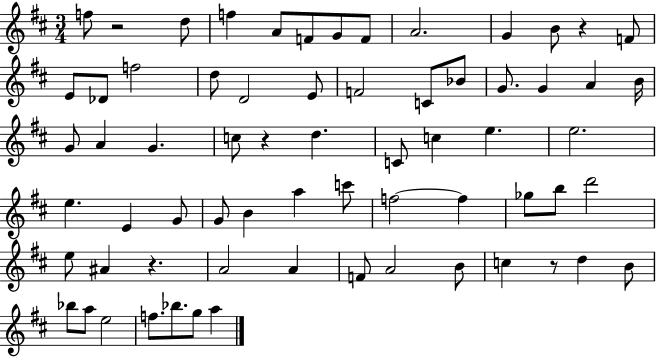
F5/e R/h D5/e F5/q A4/e F4/e G4/e F4/e A4/h. G4/q B4/e R/q F4/e E4/e Db4/e F5/h D5/e D4/h E4/e F4/h C4/e Bb4/e G4/e. G4/q A4/q B4/s G4/e A4/q G4/q. C5/e R/q D5/q. C4/e C5/q E5/q. E5/h. E5/q. E4/q G4/e G4/e B4/q A5/q C6/e F5/h F5/q Gb5/e B5/e D6/h E5/e A#4/q R/q. A4/h A4/q F4/e A4/h B4/e C5/q R/e D5/q B4/e Bb5/e A5/e E5/h F5/e. Bb5/e. G5/e A5/q